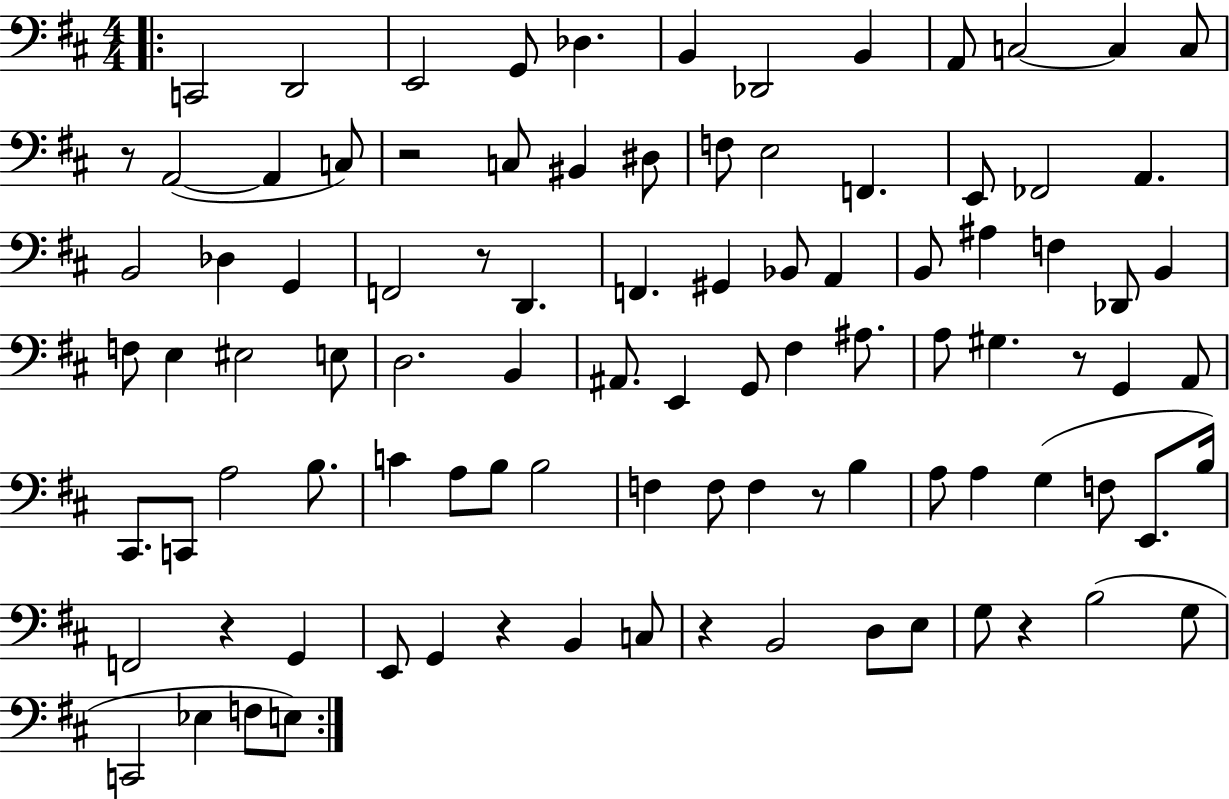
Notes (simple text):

C2/h D2/h E2/h G2/e Db3/q. B2/q Db2/h B2/q A2/e C3/h C3/q C3/e R/e A2/h A2/q C3/e R/h C3/e B#2/q D#3/e F3/e E3/h F2/q. E2/e Fb2/h A2/q. B2/h Db3/q G2/q F2/h R/e D2/q. F2/q. G#2/q Bb2/e A2/q B2/e A#3/q F3/q Db2/e B2/q F3/e E3/q E#3/h E3/e D3/h. B2/q A#2/e. E2/q G2/e F#3/q A#3/e. A3/e G#3/q. R/e G2/q A2/e C#2/e. C2/e A3/h B3/e. C4/q A3/e B3/e B3/h F3/q F3/e F3/q R/e B3/q A3/e A3/q G3/q F3/e E2/e. B3/s F2/h R/q G2/q E2/e G2/q R/q B2/q C3/e R/q B2/h D3/e E3/e G3/e R/q B3/h G3/e C2/h Eb3/q F3/e E3/e